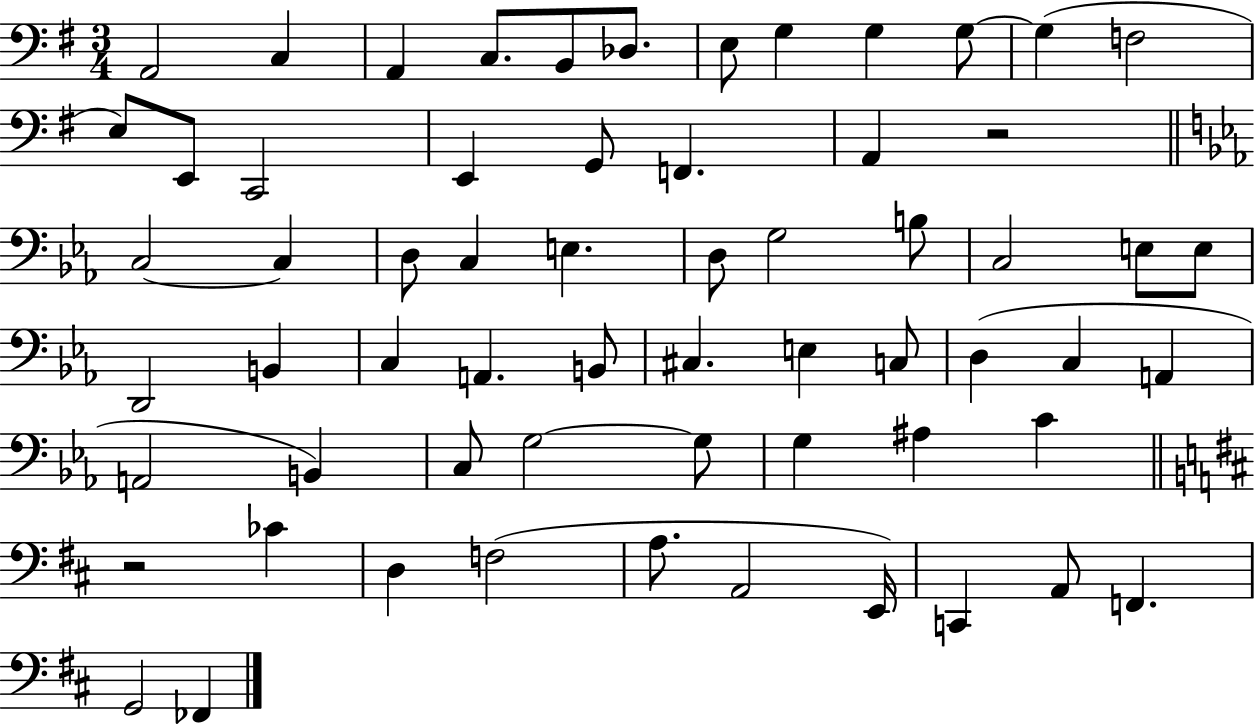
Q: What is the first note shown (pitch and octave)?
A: A2